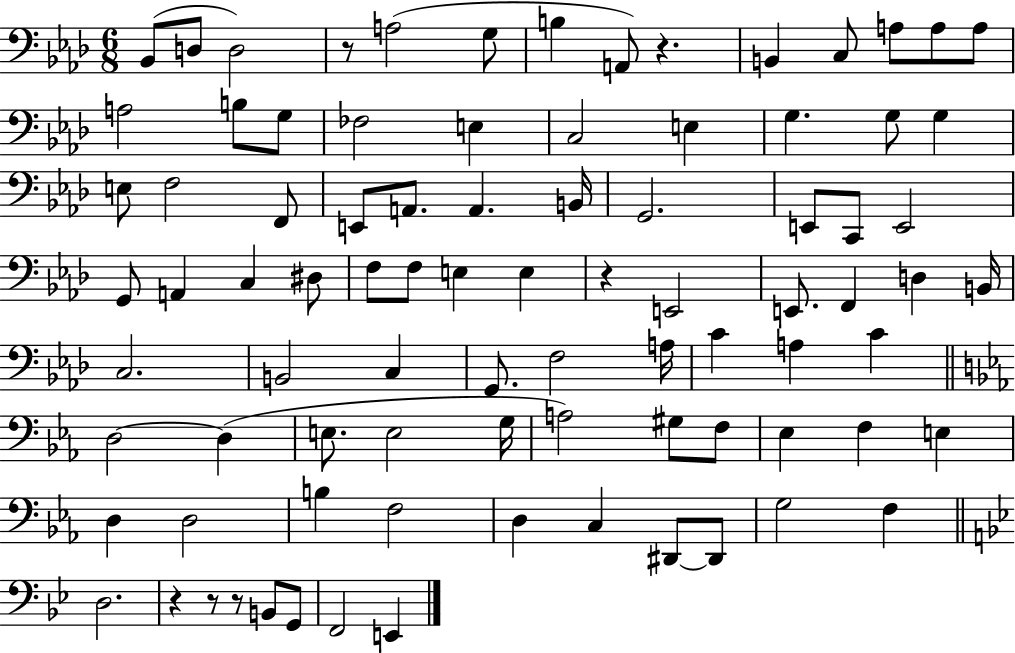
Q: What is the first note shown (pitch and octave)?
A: Bb2